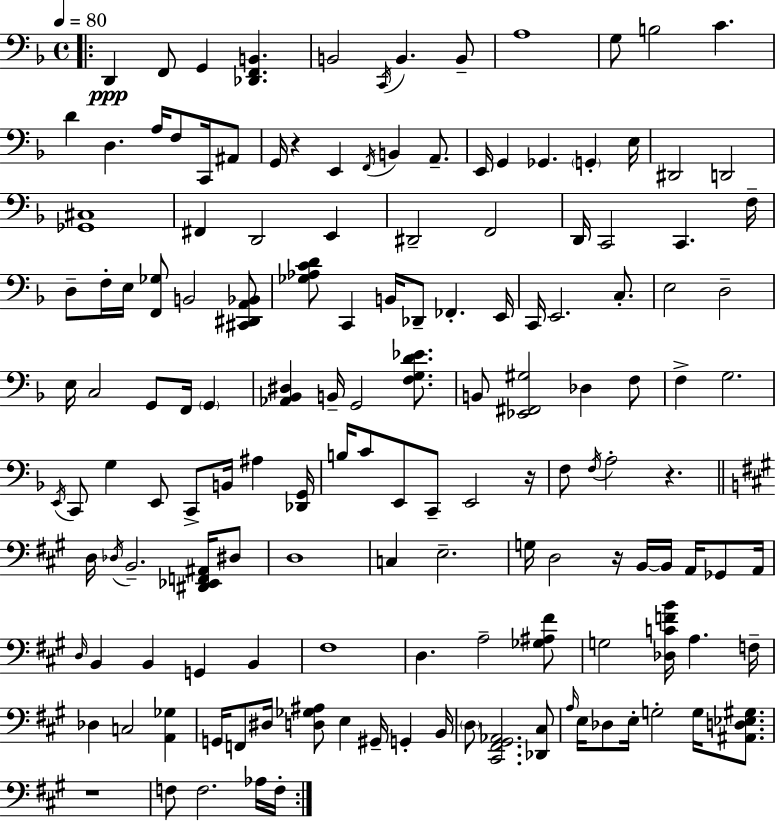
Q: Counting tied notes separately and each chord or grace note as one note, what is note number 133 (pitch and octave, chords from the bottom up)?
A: Db3